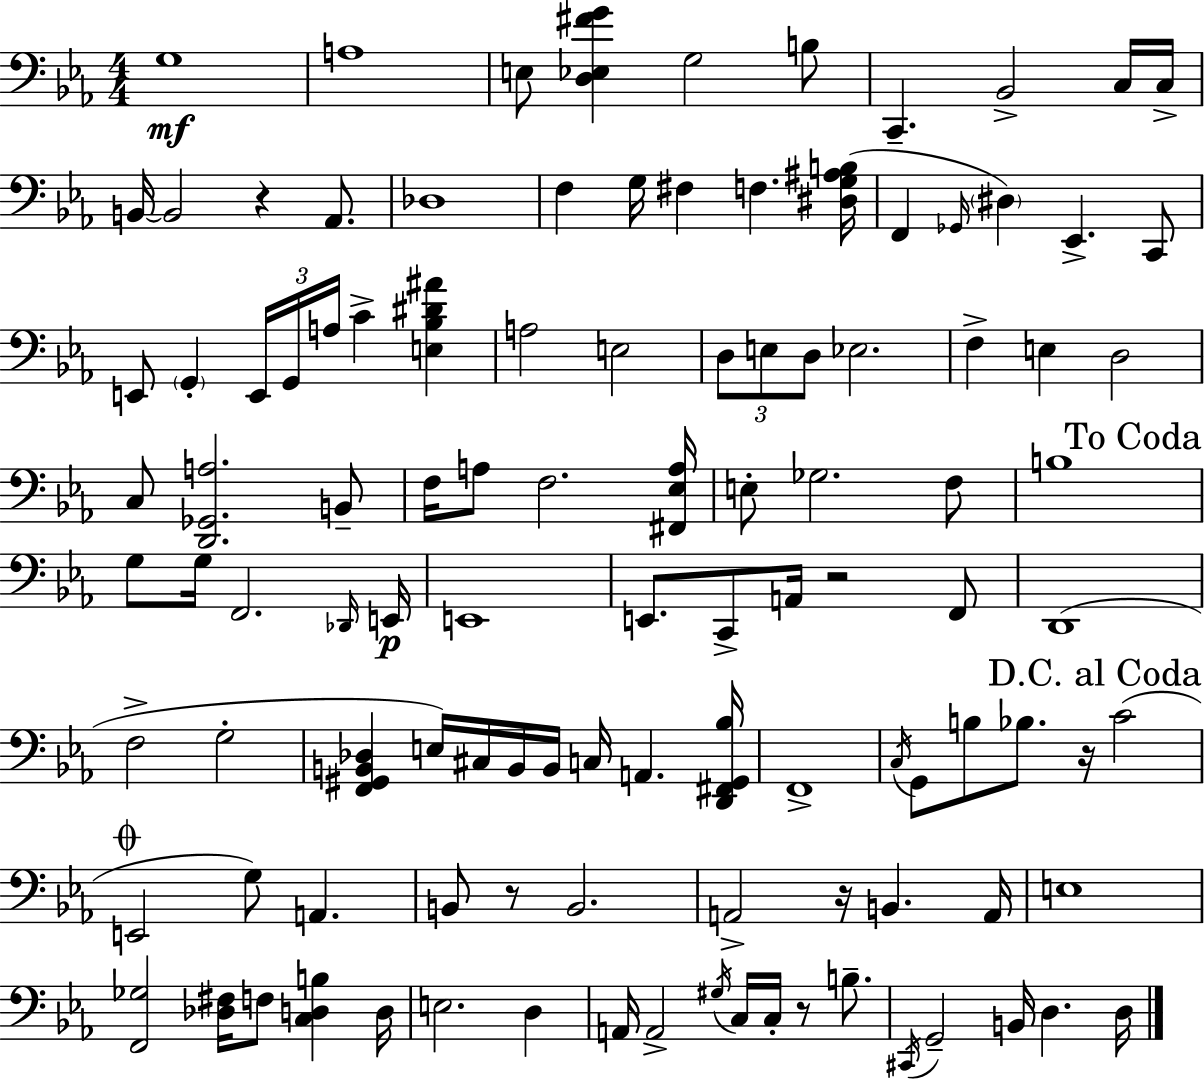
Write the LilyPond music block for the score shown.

{
  \clef bass
  \numericTimeSignature
  \time 4/4
  \key c \minor
  g1\mf | a1 | e8 <d ees fis' g'>4 g2 b8 | c,4.-- bes,2-> c16 c16-> | \break b,16~ b,2 r4 aes,8. | des1 | f4 g16 fis4 f4. <dis g ais b>16( | f,4 \grace { ges,16 } \parenthesize dis4) ees,4.-> c,8 | \break e,8 \parenthesize g,4-. \tuplet 3/2 { e,16 g,16 a16 } c'4-> <e bes dis' ais'>4 | a2 e2 | \tuplet 3/2 { d8 e8 d8 } ees2. | f4-> e4 d2 | \break c8 <d, ges, a>2. b,8-- | f16 a8 f2. <fis, ees a>16 | e8-. ges2. f8 | b1 | \break \once \override Score.RehearsalMark.break-visibility = #begin-of-line-invisible \once \override Score.RehearsalMark.self-alignment-X = #RIGHT \mark "To Coda" g8 g16 f,2. \grace { des,16 }\p e,16 | e,1 | e,8. c,8-> a,16 r2 f,8 | d,1( | \break f2-> g2-. | <f, gis, b, des>4 e16) cis16 b,16 b,16 c16 a,4. <d, fis, gis, bes>16 | f,1-> | \acciaccatura { c16 } g,8 b8 bes8. r16 c'2( | \break \once \override Score.RehearsalMark.break-visibility = #begin-of-line-invisible \once \override Score.RehearsalMark.self-alignment-X = #RIGHT \mark "D.C. al Coda" <>^\markup { \musicglyph "scripts.coda" } e,2 g8) a,4. | b,8 r8 b,2. | a,2-> r16 b,4. a,16 | e1 | \break <f, ges>2 <des fis>16 f8 <c d b>4 d16 | e2. d4 | a,16 a,2-> \acciaccatura { gis16 } c16 c16-. r8 b8.-- | \acciaccatura { cis,16 } g,2-- b,16 d4. d16 | \break \bar "|."
}